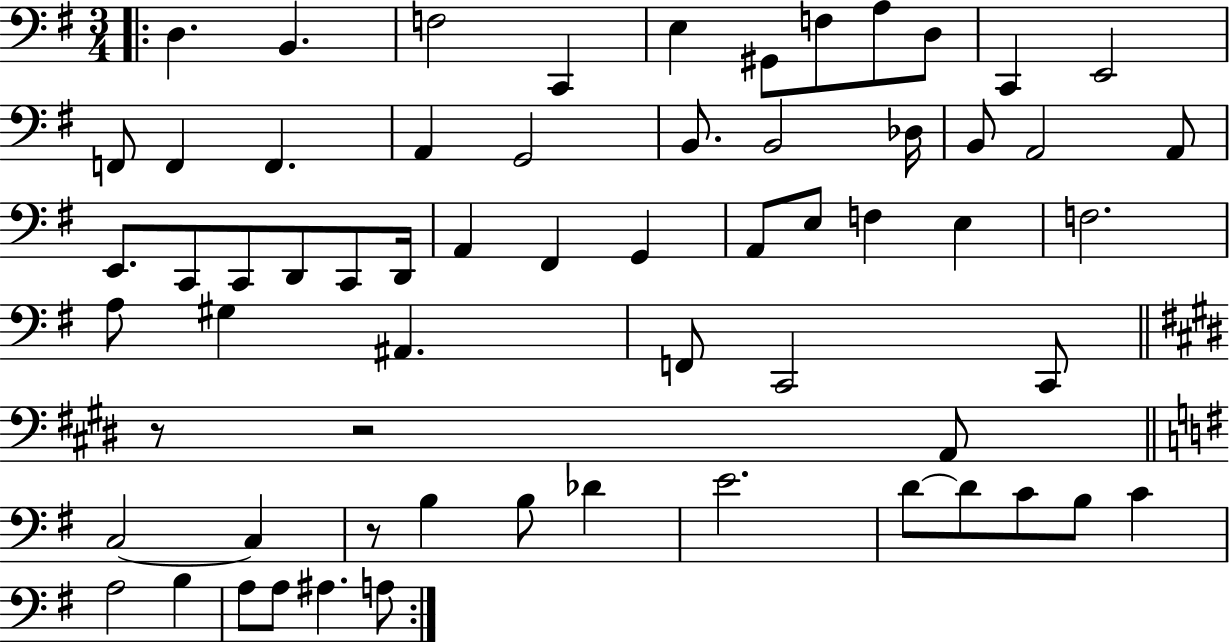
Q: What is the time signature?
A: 3/4